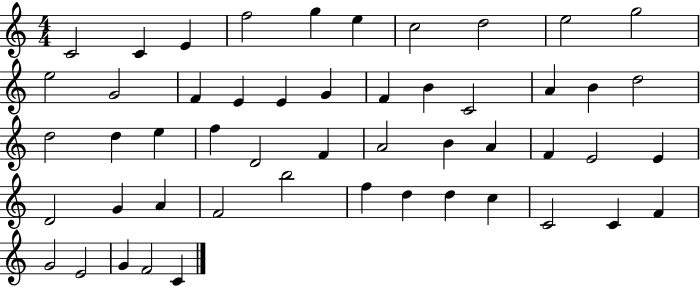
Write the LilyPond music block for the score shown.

{
  \clef treble
  \numericTimeSignature
  \time 4/4
  \key c \major
  c'2 c'4 e'4 | f''2 g''4 e''4 | c''2 d''2 | e''2 g''2 | \break e''2 g'2 | f'4 e'4 e'4 g'4 | f'4 b'4 c'2 | a'4 b'4 d''2 | \break d''2 d''4 e''4 | f''4 d'2 f'4 | a'2 b'4 a'4 | f'4 e'2 e'4 | \break d'2 g'4 a'4 | f'2 b''2 | f''4 d''4 d''4 c''4 | c'2 c'4 f'4 | \break g'2 e'2 | g'4 f'2 c'4 | \bar "|."
}